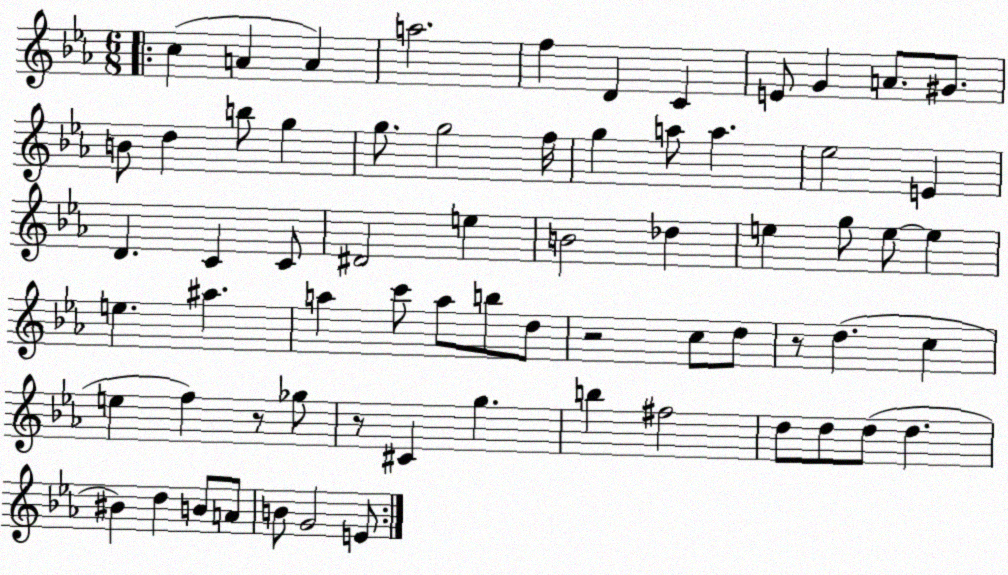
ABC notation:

X:1
T:
M:6/8
L:1/8
K:Eb
|: (c2 =A2 =A2) | =a6 | f2 D2 C2 | =E G2 =A3/2 ^G3/2 |
=B d2 =b g2 | g3/2 g4 f/2 | g2 =a =a3 | e4 =E2 |
D3 C2 C | ^D4 =e2 | =B4 _d2 | =e2 g =e- =e2 |
=e3 ^a3 | =a2 c' =a =b d | z4 c d | z (d3 c2 |
=e2 f2) z _g | z ^C2 g3 | =b2 ^f4 | d d (d d3 |
^B2) d2 =B =A | =B G4 =E :|